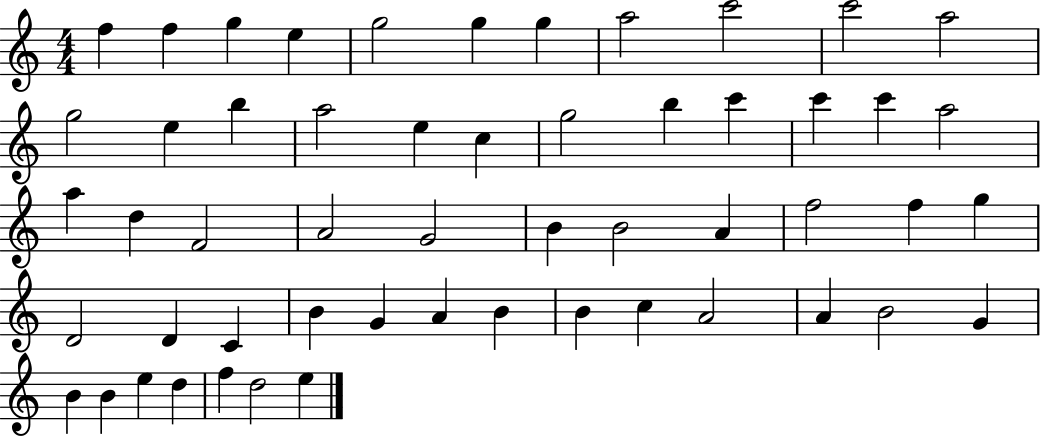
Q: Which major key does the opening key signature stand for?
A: C major